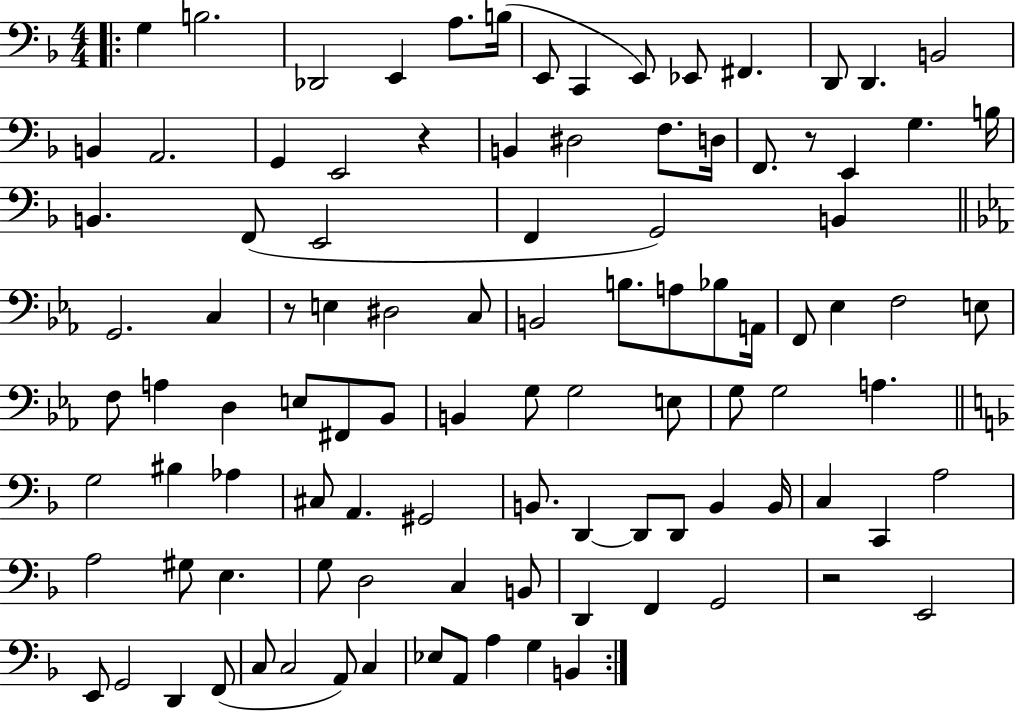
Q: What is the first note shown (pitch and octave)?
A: G3